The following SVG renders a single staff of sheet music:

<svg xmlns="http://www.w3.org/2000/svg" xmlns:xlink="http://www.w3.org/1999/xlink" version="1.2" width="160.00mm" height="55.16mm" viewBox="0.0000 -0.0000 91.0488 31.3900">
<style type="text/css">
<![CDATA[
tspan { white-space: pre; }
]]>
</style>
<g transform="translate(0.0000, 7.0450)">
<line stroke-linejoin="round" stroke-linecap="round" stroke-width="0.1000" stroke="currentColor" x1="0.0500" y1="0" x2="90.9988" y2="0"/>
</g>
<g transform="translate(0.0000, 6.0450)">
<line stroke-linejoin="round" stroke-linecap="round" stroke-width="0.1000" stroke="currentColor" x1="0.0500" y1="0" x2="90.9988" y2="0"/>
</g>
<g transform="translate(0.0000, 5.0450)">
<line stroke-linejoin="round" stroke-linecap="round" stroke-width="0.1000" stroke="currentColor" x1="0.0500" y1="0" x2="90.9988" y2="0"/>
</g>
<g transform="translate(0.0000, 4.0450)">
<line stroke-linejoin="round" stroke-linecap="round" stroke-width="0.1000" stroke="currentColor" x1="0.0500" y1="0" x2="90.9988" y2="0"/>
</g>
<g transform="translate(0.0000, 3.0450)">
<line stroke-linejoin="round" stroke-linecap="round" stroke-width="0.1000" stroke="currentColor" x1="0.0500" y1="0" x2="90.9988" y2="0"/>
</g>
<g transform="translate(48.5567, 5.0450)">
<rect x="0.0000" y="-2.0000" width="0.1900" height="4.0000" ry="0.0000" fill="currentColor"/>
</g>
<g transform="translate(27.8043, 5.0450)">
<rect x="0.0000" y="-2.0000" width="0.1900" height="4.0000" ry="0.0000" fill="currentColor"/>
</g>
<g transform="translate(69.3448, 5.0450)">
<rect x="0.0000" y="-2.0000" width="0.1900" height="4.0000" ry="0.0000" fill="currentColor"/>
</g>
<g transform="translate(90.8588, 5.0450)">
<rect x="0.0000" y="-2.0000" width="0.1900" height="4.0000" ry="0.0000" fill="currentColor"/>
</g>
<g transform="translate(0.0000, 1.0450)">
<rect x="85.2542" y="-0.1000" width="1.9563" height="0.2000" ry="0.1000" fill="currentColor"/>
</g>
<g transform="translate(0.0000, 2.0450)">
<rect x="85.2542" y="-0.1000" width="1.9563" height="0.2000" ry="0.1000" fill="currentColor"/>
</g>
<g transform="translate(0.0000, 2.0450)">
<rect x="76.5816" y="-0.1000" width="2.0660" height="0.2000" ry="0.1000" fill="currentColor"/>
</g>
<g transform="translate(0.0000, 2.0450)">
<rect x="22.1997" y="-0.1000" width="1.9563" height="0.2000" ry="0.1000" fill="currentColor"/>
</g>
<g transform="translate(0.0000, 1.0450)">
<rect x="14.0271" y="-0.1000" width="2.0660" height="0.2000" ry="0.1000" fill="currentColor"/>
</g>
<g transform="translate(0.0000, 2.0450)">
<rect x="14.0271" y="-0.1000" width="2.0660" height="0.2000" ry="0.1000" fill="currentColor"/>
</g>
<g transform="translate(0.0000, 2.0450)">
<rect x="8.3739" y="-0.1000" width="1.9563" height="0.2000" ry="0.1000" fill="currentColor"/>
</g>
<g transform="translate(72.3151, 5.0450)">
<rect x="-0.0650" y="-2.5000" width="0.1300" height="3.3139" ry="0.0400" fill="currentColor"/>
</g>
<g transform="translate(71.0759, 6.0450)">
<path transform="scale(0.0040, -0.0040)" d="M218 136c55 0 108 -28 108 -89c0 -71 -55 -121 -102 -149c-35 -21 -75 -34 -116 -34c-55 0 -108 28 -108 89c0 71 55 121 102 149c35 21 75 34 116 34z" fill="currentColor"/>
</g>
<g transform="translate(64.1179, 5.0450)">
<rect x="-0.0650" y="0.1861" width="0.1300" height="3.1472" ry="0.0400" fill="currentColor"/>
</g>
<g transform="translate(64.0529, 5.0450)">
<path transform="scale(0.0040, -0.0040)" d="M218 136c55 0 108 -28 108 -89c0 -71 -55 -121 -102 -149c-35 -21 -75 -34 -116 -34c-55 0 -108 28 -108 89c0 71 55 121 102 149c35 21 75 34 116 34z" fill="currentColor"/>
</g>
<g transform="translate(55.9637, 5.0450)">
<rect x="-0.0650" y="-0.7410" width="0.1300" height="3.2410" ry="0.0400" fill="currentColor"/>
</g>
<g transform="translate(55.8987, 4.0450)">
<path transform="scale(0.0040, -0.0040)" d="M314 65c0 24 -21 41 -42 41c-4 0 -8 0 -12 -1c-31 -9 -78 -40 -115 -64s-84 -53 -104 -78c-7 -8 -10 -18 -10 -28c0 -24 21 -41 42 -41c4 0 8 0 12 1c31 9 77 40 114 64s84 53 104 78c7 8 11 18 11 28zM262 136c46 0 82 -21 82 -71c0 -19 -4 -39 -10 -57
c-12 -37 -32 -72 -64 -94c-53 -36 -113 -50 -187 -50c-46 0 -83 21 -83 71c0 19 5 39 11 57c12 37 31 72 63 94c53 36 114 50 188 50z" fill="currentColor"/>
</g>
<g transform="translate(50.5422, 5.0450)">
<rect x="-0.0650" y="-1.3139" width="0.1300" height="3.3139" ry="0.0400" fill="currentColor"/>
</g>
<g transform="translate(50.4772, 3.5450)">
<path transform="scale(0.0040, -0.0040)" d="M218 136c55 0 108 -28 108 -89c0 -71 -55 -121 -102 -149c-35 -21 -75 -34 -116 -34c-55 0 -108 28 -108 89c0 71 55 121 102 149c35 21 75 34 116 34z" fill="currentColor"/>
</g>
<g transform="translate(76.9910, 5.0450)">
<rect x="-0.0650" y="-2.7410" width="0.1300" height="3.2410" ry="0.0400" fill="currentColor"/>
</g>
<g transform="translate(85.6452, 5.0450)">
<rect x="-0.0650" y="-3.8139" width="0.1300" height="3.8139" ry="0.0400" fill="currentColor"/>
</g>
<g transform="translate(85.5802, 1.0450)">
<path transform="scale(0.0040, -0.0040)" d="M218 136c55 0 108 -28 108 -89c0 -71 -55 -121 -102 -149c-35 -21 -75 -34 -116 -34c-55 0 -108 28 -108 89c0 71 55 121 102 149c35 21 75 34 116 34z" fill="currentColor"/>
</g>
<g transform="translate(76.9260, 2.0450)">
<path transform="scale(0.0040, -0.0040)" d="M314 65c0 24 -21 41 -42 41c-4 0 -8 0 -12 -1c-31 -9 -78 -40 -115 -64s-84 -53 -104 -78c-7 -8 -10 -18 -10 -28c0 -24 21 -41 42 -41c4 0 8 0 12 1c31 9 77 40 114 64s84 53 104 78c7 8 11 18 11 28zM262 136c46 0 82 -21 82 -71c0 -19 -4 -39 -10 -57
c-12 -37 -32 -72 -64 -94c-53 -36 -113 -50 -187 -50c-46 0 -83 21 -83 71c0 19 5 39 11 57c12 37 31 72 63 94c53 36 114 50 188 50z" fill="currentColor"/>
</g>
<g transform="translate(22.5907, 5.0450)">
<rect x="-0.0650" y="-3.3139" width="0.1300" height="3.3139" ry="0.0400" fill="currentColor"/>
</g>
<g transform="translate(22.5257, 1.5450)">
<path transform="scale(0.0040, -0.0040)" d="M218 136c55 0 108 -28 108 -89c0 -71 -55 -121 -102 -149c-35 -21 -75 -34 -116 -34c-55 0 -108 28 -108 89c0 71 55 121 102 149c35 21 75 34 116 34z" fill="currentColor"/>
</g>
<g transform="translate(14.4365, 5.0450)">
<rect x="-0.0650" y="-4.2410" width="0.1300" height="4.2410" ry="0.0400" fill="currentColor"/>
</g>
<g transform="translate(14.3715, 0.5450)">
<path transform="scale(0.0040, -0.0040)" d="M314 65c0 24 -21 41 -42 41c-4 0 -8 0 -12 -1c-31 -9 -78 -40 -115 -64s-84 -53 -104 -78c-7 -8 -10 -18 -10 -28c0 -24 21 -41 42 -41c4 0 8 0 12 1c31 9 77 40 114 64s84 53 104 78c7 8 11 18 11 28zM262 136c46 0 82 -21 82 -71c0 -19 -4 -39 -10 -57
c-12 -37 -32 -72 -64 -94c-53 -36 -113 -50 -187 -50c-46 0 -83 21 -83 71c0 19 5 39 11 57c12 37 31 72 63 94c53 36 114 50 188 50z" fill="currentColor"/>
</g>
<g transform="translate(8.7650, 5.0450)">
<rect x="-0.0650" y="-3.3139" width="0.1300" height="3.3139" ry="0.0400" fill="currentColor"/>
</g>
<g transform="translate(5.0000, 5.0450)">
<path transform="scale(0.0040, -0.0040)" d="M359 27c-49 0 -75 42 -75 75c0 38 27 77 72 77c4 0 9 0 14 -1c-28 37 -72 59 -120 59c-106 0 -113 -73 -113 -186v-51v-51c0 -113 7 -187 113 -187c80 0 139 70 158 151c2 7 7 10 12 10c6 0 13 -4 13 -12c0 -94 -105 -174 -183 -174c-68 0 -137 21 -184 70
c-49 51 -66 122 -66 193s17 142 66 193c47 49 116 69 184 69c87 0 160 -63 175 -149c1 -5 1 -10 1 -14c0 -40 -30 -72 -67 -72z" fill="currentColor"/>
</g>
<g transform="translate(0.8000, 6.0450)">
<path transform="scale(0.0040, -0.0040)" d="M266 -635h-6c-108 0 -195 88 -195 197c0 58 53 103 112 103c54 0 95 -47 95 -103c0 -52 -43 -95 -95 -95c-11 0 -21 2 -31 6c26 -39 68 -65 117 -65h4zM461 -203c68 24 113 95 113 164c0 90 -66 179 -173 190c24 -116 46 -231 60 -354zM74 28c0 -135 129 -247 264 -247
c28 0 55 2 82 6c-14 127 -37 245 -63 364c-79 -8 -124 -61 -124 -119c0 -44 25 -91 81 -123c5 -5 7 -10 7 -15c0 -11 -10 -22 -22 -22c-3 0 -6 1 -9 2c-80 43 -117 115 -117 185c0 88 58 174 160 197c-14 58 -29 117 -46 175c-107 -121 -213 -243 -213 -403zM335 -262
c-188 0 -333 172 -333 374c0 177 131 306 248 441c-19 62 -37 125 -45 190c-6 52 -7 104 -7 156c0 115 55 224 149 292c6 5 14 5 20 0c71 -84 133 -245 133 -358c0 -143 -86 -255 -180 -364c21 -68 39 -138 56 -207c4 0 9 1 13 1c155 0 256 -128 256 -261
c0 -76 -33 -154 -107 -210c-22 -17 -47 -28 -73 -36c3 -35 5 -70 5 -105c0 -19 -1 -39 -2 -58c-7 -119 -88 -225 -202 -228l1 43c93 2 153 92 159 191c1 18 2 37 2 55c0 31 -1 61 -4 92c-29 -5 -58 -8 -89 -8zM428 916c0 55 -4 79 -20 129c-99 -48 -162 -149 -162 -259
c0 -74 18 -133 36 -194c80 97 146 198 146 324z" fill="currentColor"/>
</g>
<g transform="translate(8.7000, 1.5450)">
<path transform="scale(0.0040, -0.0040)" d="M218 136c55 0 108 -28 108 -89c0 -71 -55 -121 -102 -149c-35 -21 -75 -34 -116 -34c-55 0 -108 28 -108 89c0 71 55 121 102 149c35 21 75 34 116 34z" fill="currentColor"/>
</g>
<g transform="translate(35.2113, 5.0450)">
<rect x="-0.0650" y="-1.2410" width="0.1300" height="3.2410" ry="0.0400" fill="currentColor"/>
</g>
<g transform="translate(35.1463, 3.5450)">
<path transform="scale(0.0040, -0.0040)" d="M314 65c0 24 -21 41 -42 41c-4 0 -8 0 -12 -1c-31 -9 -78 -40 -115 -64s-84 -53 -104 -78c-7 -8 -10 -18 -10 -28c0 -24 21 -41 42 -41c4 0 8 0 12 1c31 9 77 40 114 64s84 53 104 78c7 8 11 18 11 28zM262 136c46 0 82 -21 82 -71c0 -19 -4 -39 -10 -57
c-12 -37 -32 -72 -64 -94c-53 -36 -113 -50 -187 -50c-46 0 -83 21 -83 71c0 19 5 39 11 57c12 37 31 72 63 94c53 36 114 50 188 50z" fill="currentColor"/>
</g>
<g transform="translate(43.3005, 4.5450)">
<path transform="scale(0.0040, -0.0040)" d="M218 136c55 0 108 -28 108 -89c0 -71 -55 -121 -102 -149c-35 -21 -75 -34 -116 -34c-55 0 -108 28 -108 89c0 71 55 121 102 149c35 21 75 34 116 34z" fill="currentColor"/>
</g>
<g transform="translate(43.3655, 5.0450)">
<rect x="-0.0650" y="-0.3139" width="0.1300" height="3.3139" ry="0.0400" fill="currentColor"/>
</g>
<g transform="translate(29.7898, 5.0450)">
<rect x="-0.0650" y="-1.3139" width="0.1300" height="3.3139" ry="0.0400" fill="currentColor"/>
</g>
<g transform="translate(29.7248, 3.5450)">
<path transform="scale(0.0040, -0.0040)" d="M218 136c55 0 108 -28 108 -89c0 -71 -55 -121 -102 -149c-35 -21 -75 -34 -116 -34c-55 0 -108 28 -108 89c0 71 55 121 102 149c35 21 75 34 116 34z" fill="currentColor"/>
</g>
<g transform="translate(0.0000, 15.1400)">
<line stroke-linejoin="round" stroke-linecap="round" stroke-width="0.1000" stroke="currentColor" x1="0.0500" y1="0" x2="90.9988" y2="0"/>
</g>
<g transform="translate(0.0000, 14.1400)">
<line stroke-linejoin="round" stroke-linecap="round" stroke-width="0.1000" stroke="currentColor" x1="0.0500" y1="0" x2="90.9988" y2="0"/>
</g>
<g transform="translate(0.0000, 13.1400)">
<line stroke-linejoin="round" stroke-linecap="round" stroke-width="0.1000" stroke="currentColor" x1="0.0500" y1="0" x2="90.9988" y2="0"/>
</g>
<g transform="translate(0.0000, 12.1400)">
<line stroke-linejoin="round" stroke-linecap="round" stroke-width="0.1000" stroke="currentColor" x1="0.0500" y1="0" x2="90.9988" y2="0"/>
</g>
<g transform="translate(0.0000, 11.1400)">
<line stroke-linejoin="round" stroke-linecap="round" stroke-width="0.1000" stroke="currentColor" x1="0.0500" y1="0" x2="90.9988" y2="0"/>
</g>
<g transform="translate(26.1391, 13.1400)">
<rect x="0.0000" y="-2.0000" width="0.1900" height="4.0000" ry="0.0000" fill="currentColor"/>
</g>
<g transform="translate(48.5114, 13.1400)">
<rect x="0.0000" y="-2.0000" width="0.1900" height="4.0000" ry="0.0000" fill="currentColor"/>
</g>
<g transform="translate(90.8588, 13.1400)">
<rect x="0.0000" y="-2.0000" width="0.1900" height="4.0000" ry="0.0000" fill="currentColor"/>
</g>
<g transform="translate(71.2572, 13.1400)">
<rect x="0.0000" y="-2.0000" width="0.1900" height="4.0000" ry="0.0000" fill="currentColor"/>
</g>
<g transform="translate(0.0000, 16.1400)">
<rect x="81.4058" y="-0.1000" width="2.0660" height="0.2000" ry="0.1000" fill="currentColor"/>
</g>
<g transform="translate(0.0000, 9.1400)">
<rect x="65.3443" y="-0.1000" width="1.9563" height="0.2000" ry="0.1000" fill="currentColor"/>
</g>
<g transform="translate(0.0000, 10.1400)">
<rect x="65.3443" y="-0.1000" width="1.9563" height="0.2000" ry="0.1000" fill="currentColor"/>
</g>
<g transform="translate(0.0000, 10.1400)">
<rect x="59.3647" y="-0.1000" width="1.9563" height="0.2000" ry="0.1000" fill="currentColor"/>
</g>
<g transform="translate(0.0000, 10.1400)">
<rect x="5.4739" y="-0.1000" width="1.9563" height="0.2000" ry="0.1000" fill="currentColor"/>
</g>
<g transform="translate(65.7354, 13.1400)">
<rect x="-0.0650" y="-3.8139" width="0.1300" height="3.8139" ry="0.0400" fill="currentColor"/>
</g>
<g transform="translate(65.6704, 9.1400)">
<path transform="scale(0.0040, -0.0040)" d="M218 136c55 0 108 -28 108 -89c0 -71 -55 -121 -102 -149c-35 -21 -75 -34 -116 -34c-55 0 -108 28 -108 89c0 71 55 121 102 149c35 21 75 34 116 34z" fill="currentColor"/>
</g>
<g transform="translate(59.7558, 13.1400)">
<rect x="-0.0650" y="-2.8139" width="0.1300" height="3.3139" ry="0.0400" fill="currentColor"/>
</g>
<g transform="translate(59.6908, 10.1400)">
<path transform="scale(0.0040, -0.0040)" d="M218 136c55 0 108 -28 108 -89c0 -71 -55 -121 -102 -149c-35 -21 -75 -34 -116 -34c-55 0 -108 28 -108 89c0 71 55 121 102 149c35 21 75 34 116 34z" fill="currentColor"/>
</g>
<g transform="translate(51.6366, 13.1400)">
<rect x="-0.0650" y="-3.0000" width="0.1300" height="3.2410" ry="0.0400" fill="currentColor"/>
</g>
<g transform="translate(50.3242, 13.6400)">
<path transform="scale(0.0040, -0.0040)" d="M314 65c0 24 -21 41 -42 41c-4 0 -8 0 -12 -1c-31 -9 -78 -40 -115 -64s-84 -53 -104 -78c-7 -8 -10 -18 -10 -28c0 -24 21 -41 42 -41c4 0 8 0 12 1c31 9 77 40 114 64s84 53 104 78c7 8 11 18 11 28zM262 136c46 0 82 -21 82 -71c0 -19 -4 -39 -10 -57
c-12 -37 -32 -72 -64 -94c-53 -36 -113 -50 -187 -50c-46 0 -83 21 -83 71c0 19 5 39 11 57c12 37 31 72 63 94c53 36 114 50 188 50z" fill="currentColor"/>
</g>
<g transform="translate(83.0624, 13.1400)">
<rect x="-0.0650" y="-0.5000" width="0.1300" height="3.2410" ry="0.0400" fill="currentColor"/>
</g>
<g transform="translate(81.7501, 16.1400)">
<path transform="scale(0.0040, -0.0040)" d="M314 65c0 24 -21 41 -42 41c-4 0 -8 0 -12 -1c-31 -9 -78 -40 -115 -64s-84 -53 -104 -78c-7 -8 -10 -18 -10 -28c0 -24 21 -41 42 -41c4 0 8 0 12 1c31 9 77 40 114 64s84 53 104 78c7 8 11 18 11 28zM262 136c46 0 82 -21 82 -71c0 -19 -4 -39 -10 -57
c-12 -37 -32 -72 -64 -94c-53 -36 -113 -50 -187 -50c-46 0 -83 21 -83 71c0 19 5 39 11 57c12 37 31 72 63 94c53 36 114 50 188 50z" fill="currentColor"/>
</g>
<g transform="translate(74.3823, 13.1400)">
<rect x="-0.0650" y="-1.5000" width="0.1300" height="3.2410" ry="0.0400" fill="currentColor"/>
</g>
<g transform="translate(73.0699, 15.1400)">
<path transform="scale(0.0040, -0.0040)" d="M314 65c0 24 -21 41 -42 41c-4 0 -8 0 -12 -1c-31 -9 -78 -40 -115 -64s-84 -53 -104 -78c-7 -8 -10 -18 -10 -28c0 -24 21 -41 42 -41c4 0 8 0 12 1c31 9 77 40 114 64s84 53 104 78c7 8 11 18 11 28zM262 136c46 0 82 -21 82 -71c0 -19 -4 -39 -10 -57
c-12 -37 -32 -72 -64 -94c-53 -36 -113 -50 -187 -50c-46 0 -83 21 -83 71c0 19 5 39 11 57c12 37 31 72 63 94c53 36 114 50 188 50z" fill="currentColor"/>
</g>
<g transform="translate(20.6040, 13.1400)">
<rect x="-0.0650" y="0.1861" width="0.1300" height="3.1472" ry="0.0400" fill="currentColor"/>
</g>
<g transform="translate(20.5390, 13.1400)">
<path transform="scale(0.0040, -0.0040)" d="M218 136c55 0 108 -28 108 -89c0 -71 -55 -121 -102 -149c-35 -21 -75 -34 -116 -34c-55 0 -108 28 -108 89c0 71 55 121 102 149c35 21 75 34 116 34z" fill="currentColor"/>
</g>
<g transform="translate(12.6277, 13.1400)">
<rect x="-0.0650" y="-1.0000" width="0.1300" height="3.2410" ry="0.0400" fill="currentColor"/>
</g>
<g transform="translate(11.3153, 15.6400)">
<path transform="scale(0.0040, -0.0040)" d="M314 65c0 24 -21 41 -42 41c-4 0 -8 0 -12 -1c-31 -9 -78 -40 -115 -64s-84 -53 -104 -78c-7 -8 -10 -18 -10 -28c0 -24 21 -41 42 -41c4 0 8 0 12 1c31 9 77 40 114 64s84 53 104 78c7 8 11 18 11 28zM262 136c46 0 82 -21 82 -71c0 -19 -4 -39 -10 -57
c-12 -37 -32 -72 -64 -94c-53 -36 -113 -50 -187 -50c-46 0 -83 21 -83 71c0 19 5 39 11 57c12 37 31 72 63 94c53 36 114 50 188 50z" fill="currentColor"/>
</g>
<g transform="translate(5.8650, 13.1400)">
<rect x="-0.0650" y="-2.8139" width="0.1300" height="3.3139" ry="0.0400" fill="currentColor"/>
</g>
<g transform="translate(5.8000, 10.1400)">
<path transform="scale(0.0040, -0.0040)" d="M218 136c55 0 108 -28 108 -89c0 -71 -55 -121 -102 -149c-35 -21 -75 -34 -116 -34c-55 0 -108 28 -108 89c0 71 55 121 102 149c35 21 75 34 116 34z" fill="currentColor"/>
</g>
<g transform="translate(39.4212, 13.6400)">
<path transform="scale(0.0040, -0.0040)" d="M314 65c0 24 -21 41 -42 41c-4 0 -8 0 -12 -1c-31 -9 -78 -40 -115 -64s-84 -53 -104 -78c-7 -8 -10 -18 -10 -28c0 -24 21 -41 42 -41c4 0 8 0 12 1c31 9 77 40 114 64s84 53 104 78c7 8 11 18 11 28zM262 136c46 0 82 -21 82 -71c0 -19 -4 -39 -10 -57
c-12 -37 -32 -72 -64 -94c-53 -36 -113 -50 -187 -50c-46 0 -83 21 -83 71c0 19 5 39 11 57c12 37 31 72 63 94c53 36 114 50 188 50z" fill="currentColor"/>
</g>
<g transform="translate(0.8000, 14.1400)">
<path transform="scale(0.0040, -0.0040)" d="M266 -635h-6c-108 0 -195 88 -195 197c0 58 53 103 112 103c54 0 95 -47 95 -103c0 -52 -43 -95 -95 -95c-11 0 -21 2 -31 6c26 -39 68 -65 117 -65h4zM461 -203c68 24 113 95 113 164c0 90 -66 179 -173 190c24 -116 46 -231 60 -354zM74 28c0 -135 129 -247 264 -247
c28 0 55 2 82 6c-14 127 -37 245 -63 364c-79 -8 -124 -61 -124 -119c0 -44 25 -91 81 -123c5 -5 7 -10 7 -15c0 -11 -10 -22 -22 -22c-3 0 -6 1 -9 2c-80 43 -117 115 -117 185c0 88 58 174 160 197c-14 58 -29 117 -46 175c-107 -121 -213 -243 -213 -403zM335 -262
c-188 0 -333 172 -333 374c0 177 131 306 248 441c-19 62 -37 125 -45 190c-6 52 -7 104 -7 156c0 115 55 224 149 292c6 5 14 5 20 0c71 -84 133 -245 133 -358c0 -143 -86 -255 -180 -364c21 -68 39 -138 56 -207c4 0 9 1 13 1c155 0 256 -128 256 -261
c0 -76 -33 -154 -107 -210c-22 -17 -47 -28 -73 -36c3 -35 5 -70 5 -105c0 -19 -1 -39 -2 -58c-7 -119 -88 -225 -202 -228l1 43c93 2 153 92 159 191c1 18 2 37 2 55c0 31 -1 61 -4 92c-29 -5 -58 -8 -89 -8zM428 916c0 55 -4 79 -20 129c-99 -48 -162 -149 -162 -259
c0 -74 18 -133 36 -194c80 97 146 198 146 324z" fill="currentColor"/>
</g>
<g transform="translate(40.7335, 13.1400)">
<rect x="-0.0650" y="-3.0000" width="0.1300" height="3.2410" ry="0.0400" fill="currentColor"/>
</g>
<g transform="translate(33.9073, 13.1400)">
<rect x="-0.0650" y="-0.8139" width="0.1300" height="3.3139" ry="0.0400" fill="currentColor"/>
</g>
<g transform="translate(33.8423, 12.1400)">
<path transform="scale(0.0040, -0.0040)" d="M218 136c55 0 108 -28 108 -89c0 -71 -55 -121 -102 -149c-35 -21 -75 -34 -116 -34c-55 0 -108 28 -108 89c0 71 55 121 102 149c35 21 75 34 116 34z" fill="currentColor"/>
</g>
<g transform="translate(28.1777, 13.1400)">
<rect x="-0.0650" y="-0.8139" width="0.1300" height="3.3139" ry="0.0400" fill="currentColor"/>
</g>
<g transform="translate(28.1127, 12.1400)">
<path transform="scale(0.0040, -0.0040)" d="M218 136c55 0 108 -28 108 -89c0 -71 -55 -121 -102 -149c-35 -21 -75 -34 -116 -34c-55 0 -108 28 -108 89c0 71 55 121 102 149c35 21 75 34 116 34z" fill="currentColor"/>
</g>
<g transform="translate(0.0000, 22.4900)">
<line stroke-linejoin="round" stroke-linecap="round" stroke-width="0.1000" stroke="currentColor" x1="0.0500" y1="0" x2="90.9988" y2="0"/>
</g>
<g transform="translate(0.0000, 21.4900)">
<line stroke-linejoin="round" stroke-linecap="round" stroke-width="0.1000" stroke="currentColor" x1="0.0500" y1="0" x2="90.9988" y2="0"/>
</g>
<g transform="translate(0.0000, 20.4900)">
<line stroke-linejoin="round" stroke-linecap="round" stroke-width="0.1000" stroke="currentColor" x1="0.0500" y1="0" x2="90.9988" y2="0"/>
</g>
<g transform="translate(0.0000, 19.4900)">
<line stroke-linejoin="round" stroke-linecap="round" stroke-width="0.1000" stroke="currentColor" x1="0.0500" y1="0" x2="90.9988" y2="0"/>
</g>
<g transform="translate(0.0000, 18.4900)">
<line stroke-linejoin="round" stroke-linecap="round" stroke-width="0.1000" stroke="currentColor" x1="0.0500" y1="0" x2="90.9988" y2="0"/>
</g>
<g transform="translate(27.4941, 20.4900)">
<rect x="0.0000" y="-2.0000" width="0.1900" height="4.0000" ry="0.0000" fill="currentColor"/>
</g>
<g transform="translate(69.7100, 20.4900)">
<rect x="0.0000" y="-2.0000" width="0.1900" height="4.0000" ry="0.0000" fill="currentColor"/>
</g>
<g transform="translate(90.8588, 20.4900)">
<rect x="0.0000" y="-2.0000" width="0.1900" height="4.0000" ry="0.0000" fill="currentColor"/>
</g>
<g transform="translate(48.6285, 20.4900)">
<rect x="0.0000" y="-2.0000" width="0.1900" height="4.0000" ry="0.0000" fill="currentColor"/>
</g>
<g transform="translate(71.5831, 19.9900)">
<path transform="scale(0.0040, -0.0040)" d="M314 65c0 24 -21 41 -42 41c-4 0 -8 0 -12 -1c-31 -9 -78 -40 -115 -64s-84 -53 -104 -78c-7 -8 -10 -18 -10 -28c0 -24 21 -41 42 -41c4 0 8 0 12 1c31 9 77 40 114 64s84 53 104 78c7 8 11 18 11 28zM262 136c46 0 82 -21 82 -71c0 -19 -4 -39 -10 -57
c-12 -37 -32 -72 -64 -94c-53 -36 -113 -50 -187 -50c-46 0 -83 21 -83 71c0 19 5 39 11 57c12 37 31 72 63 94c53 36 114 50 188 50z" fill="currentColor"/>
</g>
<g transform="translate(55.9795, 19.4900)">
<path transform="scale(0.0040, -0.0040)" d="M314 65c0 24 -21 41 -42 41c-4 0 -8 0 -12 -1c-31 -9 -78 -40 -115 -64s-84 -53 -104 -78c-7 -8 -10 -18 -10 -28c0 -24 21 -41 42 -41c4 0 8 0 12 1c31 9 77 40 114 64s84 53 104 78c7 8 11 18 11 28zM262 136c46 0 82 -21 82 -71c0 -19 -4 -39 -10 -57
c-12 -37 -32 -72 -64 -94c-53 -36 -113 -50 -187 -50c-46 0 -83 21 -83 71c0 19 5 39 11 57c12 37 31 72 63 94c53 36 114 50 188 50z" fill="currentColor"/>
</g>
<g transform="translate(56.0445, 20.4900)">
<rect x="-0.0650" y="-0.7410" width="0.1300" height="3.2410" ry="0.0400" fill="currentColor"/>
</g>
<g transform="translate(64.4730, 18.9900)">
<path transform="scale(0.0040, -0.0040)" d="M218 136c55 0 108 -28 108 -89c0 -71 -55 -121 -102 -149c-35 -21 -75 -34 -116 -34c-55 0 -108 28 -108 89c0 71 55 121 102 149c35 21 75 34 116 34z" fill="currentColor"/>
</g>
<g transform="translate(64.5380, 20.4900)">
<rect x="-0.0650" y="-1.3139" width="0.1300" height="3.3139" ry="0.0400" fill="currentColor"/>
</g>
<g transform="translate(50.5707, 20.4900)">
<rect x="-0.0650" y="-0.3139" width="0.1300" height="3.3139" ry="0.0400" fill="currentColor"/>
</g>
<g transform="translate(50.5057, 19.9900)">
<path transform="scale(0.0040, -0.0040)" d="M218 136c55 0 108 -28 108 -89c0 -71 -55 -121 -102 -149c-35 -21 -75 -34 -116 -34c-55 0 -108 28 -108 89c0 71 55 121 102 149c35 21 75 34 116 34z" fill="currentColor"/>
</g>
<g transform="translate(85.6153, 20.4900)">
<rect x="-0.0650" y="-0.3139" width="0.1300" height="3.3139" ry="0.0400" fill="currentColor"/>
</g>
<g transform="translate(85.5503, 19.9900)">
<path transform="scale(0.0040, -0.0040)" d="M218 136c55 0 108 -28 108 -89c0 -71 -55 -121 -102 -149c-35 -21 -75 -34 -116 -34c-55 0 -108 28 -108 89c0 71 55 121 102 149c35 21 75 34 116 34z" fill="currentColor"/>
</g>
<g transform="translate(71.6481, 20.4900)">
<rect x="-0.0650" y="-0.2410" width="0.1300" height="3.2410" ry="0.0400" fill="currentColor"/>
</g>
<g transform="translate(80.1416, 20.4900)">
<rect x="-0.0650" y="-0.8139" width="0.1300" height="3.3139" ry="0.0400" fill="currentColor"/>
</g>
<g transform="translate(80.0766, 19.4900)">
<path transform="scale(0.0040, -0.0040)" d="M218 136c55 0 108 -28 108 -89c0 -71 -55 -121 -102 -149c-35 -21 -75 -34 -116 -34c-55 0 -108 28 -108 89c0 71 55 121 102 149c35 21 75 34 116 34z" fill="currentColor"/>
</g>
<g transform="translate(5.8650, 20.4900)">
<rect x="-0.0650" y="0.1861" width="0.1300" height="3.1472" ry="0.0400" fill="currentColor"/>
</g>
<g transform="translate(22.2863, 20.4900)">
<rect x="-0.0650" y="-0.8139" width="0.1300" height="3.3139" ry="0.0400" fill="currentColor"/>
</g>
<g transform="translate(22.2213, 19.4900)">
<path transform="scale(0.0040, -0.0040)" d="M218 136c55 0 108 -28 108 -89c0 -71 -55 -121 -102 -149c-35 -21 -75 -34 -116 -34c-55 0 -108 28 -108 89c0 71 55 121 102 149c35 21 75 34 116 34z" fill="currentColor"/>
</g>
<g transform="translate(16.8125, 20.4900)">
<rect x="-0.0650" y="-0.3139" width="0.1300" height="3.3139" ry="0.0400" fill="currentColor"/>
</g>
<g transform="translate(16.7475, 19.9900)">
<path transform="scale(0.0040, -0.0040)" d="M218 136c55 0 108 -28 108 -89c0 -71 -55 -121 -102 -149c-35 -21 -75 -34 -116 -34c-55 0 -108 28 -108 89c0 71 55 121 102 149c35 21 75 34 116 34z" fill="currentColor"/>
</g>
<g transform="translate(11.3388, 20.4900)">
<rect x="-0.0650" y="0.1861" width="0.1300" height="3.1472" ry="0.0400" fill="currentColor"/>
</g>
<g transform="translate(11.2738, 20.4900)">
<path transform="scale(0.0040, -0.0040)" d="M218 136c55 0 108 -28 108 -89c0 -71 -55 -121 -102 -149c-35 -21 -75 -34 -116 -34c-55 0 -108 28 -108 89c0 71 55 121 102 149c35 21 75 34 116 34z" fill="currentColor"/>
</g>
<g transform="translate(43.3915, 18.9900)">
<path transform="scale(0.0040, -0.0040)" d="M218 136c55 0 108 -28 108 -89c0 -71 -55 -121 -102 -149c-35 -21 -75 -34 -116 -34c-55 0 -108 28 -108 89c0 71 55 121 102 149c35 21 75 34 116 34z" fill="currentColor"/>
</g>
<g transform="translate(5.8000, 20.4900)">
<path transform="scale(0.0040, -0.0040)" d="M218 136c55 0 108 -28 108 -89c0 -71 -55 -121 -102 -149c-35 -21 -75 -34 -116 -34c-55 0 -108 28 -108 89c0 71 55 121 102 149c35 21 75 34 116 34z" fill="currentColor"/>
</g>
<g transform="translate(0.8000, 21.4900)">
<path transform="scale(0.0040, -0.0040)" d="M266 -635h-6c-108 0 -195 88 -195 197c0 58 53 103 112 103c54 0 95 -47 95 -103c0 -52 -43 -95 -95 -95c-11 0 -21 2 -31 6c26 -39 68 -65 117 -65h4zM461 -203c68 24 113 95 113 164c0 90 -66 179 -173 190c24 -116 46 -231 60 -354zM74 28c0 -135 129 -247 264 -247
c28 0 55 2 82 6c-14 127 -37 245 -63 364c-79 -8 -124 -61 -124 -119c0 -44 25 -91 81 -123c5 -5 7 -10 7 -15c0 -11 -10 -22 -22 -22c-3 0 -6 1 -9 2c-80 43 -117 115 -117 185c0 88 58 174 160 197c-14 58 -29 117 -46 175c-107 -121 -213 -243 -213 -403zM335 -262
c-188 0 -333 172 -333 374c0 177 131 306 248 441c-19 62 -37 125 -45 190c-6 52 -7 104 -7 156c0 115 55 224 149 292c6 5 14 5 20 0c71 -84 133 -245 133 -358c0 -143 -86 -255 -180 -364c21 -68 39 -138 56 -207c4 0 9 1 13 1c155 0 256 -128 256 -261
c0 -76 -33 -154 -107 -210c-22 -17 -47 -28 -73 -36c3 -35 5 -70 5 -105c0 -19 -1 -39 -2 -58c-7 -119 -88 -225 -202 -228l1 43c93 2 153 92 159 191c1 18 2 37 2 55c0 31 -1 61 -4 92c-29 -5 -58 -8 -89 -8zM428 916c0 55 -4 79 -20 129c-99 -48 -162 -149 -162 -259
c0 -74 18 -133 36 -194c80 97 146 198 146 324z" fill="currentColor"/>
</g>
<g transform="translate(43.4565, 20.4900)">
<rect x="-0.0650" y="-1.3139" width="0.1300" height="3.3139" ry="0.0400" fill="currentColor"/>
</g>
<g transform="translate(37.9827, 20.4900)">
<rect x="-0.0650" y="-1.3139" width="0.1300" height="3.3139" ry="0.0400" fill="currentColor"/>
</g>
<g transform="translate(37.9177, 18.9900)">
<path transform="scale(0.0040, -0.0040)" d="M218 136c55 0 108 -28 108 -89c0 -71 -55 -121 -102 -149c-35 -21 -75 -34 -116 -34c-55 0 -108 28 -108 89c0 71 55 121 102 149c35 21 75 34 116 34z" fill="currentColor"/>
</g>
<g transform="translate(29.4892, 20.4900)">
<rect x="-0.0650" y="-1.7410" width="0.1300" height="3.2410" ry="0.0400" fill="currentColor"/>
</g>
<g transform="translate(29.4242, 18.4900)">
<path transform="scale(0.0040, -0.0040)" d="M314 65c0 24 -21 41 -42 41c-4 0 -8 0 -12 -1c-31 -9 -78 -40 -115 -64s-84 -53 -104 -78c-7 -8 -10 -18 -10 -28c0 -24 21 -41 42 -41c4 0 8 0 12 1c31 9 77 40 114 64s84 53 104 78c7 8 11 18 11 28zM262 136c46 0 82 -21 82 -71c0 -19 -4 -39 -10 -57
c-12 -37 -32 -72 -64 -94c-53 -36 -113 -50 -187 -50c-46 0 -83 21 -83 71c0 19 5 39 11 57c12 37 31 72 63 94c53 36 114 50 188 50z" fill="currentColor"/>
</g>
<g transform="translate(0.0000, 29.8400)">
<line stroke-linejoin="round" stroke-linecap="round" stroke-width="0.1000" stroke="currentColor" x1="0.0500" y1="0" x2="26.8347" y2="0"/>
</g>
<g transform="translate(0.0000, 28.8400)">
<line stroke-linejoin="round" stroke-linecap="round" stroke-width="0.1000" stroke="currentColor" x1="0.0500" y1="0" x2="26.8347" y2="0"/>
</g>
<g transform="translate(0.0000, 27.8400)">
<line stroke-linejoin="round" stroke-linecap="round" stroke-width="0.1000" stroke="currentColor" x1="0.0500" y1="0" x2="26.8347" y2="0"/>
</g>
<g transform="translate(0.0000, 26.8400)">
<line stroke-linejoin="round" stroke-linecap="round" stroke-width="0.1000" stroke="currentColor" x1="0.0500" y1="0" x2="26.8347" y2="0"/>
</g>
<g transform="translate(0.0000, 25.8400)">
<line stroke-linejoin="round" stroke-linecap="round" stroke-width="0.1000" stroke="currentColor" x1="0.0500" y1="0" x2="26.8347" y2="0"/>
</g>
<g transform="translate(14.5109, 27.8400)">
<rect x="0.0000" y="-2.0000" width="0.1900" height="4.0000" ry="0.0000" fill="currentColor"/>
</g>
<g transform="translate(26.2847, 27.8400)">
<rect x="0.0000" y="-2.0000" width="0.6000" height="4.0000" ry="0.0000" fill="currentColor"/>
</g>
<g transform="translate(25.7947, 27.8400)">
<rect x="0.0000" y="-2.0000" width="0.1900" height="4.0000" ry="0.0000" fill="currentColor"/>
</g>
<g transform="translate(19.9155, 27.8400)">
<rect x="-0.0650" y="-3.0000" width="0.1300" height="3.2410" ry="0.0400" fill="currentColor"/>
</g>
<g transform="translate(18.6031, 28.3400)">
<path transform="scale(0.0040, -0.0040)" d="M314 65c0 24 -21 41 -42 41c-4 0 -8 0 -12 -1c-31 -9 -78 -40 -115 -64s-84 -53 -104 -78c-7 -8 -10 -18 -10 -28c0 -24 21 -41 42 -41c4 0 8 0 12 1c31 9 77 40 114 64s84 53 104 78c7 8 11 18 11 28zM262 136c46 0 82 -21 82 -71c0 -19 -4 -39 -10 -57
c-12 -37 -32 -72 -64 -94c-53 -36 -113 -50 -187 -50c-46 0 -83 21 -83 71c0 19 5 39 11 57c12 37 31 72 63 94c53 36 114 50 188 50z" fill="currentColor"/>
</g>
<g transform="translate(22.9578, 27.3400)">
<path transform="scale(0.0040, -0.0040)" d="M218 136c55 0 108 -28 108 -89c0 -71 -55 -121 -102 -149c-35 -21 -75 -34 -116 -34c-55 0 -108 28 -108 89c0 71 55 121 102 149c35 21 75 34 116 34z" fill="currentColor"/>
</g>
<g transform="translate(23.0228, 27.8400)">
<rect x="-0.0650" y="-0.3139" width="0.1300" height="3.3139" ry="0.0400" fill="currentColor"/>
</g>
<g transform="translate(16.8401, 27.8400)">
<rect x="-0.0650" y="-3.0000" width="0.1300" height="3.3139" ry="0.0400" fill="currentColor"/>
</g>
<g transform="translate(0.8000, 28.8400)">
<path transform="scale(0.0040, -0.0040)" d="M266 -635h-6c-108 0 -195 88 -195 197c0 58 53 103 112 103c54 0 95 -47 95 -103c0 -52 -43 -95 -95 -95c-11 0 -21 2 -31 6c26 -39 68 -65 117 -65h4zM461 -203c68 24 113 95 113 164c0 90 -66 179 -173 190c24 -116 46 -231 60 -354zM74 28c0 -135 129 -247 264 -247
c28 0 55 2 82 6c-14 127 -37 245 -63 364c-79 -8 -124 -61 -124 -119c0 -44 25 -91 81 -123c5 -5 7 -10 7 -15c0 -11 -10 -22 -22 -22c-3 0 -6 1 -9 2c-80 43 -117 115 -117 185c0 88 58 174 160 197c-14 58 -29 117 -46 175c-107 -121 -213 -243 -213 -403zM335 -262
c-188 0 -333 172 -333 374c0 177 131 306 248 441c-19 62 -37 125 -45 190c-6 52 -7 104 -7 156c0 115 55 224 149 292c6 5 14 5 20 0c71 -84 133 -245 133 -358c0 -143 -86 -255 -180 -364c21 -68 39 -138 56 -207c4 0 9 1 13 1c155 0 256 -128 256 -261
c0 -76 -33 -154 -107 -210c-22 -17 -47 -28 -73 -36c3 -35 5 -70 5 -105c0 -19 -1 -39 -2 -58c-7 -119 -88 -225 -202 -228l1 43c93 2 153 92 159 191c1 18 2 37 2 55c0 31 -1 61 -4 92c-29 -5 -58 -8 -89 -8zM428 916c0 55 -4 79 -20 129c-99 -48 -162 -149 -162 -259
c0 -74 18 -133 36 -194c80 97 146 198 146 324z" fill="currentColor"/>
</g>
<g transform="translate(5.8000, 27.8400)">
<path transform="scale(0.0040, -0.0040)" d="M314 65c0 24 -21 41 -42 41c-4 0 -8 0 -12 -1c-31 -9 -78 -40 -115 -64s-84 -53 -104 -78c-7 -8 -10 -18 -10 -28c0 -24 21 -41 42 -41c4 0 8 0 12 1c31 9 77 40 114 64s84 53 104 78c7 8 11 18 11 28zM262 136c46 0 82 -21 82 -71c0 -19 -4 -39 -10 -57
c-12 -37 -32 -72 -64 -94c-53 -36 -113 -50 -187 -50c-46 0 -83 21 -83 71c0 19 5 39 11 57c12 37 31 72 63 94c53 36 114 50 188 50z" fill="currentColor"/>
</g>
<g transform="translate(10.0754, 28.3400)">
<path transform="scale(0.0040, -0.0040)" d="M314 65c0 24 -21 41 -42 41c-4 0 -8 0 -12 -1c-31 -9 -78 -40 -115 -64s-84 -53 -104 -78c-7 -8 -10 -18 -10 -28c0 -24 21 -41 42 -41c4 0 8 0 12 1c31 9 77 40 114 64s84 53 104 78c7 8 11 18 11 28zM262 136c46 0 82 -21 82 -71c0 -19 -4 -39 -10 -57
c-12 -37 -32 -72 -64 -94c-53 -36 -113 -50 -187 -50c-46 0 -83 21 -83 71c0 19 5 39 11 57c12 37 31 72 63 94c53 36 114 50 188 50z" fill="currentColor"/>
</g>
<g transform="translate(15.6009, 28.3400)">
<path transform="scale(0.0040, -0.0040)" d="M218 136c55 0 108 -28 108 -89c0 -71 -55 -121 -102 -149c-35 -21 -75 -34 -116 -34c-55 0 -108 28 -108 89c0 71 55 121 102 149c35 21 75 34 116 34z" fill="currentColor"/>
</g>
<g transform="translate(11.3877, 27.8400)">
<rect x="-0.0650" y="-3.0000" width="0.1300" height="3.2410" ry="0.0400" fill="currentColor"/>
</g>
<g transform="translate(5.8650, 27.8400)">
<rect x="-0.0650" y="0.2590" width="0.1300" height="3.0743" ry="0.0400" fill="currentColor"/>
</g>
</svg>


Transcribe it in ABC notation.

X:1
T:
M:C
L:1/8
K:C
b2 d'4 b2 | e2 e4 c2 | e2 d4 B2 | G2 a4 c'2 |
a2 D4 B2 | d2 d2 A4 | A4 a2 c'2 | E4 C4 |
B2 B2 c2 d2 | f4 e2 e2 | c2 d4 e2 | c4 d2 c2 |
B4 A4 | A2 A4 c2 |]